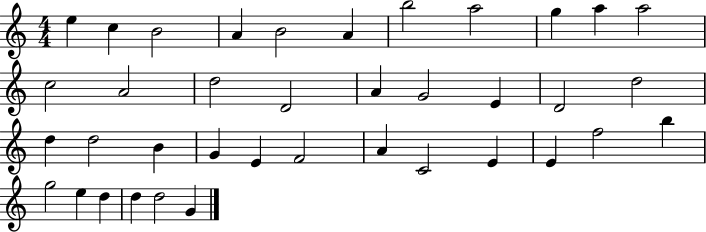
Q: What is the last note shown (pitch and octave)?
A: G4